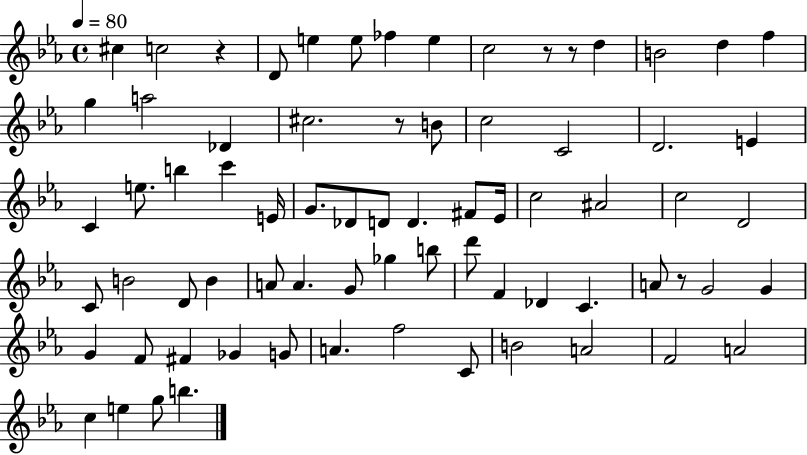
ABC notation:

X:1
T:
M:C
L:1/8
Q:1/4=80
K:Eb
^c2 =c4 z2 | D =e2 =e _f2 =e2 | c4 z z d2 | =B4 d2 f2 |
g2 =a4 _D2 | ^c6 z =B | c4 C4 | D6 =E2 |
C2 =e3/2 =b2 c'2 =E/2 | G3/2 _D =D =D3 ^F E/2 | c4 ^A4 | c4 D4 |
C =B4 D =B2 | =A =A3 G _g2 =b | d' F2 _D2 C3 | =A z G4 G2 |
G2 F ^F2 _G2 =G | =A3 f4 C | =B4 =A4 | F4 =A4 |
c2 =e2 g =b3 |]